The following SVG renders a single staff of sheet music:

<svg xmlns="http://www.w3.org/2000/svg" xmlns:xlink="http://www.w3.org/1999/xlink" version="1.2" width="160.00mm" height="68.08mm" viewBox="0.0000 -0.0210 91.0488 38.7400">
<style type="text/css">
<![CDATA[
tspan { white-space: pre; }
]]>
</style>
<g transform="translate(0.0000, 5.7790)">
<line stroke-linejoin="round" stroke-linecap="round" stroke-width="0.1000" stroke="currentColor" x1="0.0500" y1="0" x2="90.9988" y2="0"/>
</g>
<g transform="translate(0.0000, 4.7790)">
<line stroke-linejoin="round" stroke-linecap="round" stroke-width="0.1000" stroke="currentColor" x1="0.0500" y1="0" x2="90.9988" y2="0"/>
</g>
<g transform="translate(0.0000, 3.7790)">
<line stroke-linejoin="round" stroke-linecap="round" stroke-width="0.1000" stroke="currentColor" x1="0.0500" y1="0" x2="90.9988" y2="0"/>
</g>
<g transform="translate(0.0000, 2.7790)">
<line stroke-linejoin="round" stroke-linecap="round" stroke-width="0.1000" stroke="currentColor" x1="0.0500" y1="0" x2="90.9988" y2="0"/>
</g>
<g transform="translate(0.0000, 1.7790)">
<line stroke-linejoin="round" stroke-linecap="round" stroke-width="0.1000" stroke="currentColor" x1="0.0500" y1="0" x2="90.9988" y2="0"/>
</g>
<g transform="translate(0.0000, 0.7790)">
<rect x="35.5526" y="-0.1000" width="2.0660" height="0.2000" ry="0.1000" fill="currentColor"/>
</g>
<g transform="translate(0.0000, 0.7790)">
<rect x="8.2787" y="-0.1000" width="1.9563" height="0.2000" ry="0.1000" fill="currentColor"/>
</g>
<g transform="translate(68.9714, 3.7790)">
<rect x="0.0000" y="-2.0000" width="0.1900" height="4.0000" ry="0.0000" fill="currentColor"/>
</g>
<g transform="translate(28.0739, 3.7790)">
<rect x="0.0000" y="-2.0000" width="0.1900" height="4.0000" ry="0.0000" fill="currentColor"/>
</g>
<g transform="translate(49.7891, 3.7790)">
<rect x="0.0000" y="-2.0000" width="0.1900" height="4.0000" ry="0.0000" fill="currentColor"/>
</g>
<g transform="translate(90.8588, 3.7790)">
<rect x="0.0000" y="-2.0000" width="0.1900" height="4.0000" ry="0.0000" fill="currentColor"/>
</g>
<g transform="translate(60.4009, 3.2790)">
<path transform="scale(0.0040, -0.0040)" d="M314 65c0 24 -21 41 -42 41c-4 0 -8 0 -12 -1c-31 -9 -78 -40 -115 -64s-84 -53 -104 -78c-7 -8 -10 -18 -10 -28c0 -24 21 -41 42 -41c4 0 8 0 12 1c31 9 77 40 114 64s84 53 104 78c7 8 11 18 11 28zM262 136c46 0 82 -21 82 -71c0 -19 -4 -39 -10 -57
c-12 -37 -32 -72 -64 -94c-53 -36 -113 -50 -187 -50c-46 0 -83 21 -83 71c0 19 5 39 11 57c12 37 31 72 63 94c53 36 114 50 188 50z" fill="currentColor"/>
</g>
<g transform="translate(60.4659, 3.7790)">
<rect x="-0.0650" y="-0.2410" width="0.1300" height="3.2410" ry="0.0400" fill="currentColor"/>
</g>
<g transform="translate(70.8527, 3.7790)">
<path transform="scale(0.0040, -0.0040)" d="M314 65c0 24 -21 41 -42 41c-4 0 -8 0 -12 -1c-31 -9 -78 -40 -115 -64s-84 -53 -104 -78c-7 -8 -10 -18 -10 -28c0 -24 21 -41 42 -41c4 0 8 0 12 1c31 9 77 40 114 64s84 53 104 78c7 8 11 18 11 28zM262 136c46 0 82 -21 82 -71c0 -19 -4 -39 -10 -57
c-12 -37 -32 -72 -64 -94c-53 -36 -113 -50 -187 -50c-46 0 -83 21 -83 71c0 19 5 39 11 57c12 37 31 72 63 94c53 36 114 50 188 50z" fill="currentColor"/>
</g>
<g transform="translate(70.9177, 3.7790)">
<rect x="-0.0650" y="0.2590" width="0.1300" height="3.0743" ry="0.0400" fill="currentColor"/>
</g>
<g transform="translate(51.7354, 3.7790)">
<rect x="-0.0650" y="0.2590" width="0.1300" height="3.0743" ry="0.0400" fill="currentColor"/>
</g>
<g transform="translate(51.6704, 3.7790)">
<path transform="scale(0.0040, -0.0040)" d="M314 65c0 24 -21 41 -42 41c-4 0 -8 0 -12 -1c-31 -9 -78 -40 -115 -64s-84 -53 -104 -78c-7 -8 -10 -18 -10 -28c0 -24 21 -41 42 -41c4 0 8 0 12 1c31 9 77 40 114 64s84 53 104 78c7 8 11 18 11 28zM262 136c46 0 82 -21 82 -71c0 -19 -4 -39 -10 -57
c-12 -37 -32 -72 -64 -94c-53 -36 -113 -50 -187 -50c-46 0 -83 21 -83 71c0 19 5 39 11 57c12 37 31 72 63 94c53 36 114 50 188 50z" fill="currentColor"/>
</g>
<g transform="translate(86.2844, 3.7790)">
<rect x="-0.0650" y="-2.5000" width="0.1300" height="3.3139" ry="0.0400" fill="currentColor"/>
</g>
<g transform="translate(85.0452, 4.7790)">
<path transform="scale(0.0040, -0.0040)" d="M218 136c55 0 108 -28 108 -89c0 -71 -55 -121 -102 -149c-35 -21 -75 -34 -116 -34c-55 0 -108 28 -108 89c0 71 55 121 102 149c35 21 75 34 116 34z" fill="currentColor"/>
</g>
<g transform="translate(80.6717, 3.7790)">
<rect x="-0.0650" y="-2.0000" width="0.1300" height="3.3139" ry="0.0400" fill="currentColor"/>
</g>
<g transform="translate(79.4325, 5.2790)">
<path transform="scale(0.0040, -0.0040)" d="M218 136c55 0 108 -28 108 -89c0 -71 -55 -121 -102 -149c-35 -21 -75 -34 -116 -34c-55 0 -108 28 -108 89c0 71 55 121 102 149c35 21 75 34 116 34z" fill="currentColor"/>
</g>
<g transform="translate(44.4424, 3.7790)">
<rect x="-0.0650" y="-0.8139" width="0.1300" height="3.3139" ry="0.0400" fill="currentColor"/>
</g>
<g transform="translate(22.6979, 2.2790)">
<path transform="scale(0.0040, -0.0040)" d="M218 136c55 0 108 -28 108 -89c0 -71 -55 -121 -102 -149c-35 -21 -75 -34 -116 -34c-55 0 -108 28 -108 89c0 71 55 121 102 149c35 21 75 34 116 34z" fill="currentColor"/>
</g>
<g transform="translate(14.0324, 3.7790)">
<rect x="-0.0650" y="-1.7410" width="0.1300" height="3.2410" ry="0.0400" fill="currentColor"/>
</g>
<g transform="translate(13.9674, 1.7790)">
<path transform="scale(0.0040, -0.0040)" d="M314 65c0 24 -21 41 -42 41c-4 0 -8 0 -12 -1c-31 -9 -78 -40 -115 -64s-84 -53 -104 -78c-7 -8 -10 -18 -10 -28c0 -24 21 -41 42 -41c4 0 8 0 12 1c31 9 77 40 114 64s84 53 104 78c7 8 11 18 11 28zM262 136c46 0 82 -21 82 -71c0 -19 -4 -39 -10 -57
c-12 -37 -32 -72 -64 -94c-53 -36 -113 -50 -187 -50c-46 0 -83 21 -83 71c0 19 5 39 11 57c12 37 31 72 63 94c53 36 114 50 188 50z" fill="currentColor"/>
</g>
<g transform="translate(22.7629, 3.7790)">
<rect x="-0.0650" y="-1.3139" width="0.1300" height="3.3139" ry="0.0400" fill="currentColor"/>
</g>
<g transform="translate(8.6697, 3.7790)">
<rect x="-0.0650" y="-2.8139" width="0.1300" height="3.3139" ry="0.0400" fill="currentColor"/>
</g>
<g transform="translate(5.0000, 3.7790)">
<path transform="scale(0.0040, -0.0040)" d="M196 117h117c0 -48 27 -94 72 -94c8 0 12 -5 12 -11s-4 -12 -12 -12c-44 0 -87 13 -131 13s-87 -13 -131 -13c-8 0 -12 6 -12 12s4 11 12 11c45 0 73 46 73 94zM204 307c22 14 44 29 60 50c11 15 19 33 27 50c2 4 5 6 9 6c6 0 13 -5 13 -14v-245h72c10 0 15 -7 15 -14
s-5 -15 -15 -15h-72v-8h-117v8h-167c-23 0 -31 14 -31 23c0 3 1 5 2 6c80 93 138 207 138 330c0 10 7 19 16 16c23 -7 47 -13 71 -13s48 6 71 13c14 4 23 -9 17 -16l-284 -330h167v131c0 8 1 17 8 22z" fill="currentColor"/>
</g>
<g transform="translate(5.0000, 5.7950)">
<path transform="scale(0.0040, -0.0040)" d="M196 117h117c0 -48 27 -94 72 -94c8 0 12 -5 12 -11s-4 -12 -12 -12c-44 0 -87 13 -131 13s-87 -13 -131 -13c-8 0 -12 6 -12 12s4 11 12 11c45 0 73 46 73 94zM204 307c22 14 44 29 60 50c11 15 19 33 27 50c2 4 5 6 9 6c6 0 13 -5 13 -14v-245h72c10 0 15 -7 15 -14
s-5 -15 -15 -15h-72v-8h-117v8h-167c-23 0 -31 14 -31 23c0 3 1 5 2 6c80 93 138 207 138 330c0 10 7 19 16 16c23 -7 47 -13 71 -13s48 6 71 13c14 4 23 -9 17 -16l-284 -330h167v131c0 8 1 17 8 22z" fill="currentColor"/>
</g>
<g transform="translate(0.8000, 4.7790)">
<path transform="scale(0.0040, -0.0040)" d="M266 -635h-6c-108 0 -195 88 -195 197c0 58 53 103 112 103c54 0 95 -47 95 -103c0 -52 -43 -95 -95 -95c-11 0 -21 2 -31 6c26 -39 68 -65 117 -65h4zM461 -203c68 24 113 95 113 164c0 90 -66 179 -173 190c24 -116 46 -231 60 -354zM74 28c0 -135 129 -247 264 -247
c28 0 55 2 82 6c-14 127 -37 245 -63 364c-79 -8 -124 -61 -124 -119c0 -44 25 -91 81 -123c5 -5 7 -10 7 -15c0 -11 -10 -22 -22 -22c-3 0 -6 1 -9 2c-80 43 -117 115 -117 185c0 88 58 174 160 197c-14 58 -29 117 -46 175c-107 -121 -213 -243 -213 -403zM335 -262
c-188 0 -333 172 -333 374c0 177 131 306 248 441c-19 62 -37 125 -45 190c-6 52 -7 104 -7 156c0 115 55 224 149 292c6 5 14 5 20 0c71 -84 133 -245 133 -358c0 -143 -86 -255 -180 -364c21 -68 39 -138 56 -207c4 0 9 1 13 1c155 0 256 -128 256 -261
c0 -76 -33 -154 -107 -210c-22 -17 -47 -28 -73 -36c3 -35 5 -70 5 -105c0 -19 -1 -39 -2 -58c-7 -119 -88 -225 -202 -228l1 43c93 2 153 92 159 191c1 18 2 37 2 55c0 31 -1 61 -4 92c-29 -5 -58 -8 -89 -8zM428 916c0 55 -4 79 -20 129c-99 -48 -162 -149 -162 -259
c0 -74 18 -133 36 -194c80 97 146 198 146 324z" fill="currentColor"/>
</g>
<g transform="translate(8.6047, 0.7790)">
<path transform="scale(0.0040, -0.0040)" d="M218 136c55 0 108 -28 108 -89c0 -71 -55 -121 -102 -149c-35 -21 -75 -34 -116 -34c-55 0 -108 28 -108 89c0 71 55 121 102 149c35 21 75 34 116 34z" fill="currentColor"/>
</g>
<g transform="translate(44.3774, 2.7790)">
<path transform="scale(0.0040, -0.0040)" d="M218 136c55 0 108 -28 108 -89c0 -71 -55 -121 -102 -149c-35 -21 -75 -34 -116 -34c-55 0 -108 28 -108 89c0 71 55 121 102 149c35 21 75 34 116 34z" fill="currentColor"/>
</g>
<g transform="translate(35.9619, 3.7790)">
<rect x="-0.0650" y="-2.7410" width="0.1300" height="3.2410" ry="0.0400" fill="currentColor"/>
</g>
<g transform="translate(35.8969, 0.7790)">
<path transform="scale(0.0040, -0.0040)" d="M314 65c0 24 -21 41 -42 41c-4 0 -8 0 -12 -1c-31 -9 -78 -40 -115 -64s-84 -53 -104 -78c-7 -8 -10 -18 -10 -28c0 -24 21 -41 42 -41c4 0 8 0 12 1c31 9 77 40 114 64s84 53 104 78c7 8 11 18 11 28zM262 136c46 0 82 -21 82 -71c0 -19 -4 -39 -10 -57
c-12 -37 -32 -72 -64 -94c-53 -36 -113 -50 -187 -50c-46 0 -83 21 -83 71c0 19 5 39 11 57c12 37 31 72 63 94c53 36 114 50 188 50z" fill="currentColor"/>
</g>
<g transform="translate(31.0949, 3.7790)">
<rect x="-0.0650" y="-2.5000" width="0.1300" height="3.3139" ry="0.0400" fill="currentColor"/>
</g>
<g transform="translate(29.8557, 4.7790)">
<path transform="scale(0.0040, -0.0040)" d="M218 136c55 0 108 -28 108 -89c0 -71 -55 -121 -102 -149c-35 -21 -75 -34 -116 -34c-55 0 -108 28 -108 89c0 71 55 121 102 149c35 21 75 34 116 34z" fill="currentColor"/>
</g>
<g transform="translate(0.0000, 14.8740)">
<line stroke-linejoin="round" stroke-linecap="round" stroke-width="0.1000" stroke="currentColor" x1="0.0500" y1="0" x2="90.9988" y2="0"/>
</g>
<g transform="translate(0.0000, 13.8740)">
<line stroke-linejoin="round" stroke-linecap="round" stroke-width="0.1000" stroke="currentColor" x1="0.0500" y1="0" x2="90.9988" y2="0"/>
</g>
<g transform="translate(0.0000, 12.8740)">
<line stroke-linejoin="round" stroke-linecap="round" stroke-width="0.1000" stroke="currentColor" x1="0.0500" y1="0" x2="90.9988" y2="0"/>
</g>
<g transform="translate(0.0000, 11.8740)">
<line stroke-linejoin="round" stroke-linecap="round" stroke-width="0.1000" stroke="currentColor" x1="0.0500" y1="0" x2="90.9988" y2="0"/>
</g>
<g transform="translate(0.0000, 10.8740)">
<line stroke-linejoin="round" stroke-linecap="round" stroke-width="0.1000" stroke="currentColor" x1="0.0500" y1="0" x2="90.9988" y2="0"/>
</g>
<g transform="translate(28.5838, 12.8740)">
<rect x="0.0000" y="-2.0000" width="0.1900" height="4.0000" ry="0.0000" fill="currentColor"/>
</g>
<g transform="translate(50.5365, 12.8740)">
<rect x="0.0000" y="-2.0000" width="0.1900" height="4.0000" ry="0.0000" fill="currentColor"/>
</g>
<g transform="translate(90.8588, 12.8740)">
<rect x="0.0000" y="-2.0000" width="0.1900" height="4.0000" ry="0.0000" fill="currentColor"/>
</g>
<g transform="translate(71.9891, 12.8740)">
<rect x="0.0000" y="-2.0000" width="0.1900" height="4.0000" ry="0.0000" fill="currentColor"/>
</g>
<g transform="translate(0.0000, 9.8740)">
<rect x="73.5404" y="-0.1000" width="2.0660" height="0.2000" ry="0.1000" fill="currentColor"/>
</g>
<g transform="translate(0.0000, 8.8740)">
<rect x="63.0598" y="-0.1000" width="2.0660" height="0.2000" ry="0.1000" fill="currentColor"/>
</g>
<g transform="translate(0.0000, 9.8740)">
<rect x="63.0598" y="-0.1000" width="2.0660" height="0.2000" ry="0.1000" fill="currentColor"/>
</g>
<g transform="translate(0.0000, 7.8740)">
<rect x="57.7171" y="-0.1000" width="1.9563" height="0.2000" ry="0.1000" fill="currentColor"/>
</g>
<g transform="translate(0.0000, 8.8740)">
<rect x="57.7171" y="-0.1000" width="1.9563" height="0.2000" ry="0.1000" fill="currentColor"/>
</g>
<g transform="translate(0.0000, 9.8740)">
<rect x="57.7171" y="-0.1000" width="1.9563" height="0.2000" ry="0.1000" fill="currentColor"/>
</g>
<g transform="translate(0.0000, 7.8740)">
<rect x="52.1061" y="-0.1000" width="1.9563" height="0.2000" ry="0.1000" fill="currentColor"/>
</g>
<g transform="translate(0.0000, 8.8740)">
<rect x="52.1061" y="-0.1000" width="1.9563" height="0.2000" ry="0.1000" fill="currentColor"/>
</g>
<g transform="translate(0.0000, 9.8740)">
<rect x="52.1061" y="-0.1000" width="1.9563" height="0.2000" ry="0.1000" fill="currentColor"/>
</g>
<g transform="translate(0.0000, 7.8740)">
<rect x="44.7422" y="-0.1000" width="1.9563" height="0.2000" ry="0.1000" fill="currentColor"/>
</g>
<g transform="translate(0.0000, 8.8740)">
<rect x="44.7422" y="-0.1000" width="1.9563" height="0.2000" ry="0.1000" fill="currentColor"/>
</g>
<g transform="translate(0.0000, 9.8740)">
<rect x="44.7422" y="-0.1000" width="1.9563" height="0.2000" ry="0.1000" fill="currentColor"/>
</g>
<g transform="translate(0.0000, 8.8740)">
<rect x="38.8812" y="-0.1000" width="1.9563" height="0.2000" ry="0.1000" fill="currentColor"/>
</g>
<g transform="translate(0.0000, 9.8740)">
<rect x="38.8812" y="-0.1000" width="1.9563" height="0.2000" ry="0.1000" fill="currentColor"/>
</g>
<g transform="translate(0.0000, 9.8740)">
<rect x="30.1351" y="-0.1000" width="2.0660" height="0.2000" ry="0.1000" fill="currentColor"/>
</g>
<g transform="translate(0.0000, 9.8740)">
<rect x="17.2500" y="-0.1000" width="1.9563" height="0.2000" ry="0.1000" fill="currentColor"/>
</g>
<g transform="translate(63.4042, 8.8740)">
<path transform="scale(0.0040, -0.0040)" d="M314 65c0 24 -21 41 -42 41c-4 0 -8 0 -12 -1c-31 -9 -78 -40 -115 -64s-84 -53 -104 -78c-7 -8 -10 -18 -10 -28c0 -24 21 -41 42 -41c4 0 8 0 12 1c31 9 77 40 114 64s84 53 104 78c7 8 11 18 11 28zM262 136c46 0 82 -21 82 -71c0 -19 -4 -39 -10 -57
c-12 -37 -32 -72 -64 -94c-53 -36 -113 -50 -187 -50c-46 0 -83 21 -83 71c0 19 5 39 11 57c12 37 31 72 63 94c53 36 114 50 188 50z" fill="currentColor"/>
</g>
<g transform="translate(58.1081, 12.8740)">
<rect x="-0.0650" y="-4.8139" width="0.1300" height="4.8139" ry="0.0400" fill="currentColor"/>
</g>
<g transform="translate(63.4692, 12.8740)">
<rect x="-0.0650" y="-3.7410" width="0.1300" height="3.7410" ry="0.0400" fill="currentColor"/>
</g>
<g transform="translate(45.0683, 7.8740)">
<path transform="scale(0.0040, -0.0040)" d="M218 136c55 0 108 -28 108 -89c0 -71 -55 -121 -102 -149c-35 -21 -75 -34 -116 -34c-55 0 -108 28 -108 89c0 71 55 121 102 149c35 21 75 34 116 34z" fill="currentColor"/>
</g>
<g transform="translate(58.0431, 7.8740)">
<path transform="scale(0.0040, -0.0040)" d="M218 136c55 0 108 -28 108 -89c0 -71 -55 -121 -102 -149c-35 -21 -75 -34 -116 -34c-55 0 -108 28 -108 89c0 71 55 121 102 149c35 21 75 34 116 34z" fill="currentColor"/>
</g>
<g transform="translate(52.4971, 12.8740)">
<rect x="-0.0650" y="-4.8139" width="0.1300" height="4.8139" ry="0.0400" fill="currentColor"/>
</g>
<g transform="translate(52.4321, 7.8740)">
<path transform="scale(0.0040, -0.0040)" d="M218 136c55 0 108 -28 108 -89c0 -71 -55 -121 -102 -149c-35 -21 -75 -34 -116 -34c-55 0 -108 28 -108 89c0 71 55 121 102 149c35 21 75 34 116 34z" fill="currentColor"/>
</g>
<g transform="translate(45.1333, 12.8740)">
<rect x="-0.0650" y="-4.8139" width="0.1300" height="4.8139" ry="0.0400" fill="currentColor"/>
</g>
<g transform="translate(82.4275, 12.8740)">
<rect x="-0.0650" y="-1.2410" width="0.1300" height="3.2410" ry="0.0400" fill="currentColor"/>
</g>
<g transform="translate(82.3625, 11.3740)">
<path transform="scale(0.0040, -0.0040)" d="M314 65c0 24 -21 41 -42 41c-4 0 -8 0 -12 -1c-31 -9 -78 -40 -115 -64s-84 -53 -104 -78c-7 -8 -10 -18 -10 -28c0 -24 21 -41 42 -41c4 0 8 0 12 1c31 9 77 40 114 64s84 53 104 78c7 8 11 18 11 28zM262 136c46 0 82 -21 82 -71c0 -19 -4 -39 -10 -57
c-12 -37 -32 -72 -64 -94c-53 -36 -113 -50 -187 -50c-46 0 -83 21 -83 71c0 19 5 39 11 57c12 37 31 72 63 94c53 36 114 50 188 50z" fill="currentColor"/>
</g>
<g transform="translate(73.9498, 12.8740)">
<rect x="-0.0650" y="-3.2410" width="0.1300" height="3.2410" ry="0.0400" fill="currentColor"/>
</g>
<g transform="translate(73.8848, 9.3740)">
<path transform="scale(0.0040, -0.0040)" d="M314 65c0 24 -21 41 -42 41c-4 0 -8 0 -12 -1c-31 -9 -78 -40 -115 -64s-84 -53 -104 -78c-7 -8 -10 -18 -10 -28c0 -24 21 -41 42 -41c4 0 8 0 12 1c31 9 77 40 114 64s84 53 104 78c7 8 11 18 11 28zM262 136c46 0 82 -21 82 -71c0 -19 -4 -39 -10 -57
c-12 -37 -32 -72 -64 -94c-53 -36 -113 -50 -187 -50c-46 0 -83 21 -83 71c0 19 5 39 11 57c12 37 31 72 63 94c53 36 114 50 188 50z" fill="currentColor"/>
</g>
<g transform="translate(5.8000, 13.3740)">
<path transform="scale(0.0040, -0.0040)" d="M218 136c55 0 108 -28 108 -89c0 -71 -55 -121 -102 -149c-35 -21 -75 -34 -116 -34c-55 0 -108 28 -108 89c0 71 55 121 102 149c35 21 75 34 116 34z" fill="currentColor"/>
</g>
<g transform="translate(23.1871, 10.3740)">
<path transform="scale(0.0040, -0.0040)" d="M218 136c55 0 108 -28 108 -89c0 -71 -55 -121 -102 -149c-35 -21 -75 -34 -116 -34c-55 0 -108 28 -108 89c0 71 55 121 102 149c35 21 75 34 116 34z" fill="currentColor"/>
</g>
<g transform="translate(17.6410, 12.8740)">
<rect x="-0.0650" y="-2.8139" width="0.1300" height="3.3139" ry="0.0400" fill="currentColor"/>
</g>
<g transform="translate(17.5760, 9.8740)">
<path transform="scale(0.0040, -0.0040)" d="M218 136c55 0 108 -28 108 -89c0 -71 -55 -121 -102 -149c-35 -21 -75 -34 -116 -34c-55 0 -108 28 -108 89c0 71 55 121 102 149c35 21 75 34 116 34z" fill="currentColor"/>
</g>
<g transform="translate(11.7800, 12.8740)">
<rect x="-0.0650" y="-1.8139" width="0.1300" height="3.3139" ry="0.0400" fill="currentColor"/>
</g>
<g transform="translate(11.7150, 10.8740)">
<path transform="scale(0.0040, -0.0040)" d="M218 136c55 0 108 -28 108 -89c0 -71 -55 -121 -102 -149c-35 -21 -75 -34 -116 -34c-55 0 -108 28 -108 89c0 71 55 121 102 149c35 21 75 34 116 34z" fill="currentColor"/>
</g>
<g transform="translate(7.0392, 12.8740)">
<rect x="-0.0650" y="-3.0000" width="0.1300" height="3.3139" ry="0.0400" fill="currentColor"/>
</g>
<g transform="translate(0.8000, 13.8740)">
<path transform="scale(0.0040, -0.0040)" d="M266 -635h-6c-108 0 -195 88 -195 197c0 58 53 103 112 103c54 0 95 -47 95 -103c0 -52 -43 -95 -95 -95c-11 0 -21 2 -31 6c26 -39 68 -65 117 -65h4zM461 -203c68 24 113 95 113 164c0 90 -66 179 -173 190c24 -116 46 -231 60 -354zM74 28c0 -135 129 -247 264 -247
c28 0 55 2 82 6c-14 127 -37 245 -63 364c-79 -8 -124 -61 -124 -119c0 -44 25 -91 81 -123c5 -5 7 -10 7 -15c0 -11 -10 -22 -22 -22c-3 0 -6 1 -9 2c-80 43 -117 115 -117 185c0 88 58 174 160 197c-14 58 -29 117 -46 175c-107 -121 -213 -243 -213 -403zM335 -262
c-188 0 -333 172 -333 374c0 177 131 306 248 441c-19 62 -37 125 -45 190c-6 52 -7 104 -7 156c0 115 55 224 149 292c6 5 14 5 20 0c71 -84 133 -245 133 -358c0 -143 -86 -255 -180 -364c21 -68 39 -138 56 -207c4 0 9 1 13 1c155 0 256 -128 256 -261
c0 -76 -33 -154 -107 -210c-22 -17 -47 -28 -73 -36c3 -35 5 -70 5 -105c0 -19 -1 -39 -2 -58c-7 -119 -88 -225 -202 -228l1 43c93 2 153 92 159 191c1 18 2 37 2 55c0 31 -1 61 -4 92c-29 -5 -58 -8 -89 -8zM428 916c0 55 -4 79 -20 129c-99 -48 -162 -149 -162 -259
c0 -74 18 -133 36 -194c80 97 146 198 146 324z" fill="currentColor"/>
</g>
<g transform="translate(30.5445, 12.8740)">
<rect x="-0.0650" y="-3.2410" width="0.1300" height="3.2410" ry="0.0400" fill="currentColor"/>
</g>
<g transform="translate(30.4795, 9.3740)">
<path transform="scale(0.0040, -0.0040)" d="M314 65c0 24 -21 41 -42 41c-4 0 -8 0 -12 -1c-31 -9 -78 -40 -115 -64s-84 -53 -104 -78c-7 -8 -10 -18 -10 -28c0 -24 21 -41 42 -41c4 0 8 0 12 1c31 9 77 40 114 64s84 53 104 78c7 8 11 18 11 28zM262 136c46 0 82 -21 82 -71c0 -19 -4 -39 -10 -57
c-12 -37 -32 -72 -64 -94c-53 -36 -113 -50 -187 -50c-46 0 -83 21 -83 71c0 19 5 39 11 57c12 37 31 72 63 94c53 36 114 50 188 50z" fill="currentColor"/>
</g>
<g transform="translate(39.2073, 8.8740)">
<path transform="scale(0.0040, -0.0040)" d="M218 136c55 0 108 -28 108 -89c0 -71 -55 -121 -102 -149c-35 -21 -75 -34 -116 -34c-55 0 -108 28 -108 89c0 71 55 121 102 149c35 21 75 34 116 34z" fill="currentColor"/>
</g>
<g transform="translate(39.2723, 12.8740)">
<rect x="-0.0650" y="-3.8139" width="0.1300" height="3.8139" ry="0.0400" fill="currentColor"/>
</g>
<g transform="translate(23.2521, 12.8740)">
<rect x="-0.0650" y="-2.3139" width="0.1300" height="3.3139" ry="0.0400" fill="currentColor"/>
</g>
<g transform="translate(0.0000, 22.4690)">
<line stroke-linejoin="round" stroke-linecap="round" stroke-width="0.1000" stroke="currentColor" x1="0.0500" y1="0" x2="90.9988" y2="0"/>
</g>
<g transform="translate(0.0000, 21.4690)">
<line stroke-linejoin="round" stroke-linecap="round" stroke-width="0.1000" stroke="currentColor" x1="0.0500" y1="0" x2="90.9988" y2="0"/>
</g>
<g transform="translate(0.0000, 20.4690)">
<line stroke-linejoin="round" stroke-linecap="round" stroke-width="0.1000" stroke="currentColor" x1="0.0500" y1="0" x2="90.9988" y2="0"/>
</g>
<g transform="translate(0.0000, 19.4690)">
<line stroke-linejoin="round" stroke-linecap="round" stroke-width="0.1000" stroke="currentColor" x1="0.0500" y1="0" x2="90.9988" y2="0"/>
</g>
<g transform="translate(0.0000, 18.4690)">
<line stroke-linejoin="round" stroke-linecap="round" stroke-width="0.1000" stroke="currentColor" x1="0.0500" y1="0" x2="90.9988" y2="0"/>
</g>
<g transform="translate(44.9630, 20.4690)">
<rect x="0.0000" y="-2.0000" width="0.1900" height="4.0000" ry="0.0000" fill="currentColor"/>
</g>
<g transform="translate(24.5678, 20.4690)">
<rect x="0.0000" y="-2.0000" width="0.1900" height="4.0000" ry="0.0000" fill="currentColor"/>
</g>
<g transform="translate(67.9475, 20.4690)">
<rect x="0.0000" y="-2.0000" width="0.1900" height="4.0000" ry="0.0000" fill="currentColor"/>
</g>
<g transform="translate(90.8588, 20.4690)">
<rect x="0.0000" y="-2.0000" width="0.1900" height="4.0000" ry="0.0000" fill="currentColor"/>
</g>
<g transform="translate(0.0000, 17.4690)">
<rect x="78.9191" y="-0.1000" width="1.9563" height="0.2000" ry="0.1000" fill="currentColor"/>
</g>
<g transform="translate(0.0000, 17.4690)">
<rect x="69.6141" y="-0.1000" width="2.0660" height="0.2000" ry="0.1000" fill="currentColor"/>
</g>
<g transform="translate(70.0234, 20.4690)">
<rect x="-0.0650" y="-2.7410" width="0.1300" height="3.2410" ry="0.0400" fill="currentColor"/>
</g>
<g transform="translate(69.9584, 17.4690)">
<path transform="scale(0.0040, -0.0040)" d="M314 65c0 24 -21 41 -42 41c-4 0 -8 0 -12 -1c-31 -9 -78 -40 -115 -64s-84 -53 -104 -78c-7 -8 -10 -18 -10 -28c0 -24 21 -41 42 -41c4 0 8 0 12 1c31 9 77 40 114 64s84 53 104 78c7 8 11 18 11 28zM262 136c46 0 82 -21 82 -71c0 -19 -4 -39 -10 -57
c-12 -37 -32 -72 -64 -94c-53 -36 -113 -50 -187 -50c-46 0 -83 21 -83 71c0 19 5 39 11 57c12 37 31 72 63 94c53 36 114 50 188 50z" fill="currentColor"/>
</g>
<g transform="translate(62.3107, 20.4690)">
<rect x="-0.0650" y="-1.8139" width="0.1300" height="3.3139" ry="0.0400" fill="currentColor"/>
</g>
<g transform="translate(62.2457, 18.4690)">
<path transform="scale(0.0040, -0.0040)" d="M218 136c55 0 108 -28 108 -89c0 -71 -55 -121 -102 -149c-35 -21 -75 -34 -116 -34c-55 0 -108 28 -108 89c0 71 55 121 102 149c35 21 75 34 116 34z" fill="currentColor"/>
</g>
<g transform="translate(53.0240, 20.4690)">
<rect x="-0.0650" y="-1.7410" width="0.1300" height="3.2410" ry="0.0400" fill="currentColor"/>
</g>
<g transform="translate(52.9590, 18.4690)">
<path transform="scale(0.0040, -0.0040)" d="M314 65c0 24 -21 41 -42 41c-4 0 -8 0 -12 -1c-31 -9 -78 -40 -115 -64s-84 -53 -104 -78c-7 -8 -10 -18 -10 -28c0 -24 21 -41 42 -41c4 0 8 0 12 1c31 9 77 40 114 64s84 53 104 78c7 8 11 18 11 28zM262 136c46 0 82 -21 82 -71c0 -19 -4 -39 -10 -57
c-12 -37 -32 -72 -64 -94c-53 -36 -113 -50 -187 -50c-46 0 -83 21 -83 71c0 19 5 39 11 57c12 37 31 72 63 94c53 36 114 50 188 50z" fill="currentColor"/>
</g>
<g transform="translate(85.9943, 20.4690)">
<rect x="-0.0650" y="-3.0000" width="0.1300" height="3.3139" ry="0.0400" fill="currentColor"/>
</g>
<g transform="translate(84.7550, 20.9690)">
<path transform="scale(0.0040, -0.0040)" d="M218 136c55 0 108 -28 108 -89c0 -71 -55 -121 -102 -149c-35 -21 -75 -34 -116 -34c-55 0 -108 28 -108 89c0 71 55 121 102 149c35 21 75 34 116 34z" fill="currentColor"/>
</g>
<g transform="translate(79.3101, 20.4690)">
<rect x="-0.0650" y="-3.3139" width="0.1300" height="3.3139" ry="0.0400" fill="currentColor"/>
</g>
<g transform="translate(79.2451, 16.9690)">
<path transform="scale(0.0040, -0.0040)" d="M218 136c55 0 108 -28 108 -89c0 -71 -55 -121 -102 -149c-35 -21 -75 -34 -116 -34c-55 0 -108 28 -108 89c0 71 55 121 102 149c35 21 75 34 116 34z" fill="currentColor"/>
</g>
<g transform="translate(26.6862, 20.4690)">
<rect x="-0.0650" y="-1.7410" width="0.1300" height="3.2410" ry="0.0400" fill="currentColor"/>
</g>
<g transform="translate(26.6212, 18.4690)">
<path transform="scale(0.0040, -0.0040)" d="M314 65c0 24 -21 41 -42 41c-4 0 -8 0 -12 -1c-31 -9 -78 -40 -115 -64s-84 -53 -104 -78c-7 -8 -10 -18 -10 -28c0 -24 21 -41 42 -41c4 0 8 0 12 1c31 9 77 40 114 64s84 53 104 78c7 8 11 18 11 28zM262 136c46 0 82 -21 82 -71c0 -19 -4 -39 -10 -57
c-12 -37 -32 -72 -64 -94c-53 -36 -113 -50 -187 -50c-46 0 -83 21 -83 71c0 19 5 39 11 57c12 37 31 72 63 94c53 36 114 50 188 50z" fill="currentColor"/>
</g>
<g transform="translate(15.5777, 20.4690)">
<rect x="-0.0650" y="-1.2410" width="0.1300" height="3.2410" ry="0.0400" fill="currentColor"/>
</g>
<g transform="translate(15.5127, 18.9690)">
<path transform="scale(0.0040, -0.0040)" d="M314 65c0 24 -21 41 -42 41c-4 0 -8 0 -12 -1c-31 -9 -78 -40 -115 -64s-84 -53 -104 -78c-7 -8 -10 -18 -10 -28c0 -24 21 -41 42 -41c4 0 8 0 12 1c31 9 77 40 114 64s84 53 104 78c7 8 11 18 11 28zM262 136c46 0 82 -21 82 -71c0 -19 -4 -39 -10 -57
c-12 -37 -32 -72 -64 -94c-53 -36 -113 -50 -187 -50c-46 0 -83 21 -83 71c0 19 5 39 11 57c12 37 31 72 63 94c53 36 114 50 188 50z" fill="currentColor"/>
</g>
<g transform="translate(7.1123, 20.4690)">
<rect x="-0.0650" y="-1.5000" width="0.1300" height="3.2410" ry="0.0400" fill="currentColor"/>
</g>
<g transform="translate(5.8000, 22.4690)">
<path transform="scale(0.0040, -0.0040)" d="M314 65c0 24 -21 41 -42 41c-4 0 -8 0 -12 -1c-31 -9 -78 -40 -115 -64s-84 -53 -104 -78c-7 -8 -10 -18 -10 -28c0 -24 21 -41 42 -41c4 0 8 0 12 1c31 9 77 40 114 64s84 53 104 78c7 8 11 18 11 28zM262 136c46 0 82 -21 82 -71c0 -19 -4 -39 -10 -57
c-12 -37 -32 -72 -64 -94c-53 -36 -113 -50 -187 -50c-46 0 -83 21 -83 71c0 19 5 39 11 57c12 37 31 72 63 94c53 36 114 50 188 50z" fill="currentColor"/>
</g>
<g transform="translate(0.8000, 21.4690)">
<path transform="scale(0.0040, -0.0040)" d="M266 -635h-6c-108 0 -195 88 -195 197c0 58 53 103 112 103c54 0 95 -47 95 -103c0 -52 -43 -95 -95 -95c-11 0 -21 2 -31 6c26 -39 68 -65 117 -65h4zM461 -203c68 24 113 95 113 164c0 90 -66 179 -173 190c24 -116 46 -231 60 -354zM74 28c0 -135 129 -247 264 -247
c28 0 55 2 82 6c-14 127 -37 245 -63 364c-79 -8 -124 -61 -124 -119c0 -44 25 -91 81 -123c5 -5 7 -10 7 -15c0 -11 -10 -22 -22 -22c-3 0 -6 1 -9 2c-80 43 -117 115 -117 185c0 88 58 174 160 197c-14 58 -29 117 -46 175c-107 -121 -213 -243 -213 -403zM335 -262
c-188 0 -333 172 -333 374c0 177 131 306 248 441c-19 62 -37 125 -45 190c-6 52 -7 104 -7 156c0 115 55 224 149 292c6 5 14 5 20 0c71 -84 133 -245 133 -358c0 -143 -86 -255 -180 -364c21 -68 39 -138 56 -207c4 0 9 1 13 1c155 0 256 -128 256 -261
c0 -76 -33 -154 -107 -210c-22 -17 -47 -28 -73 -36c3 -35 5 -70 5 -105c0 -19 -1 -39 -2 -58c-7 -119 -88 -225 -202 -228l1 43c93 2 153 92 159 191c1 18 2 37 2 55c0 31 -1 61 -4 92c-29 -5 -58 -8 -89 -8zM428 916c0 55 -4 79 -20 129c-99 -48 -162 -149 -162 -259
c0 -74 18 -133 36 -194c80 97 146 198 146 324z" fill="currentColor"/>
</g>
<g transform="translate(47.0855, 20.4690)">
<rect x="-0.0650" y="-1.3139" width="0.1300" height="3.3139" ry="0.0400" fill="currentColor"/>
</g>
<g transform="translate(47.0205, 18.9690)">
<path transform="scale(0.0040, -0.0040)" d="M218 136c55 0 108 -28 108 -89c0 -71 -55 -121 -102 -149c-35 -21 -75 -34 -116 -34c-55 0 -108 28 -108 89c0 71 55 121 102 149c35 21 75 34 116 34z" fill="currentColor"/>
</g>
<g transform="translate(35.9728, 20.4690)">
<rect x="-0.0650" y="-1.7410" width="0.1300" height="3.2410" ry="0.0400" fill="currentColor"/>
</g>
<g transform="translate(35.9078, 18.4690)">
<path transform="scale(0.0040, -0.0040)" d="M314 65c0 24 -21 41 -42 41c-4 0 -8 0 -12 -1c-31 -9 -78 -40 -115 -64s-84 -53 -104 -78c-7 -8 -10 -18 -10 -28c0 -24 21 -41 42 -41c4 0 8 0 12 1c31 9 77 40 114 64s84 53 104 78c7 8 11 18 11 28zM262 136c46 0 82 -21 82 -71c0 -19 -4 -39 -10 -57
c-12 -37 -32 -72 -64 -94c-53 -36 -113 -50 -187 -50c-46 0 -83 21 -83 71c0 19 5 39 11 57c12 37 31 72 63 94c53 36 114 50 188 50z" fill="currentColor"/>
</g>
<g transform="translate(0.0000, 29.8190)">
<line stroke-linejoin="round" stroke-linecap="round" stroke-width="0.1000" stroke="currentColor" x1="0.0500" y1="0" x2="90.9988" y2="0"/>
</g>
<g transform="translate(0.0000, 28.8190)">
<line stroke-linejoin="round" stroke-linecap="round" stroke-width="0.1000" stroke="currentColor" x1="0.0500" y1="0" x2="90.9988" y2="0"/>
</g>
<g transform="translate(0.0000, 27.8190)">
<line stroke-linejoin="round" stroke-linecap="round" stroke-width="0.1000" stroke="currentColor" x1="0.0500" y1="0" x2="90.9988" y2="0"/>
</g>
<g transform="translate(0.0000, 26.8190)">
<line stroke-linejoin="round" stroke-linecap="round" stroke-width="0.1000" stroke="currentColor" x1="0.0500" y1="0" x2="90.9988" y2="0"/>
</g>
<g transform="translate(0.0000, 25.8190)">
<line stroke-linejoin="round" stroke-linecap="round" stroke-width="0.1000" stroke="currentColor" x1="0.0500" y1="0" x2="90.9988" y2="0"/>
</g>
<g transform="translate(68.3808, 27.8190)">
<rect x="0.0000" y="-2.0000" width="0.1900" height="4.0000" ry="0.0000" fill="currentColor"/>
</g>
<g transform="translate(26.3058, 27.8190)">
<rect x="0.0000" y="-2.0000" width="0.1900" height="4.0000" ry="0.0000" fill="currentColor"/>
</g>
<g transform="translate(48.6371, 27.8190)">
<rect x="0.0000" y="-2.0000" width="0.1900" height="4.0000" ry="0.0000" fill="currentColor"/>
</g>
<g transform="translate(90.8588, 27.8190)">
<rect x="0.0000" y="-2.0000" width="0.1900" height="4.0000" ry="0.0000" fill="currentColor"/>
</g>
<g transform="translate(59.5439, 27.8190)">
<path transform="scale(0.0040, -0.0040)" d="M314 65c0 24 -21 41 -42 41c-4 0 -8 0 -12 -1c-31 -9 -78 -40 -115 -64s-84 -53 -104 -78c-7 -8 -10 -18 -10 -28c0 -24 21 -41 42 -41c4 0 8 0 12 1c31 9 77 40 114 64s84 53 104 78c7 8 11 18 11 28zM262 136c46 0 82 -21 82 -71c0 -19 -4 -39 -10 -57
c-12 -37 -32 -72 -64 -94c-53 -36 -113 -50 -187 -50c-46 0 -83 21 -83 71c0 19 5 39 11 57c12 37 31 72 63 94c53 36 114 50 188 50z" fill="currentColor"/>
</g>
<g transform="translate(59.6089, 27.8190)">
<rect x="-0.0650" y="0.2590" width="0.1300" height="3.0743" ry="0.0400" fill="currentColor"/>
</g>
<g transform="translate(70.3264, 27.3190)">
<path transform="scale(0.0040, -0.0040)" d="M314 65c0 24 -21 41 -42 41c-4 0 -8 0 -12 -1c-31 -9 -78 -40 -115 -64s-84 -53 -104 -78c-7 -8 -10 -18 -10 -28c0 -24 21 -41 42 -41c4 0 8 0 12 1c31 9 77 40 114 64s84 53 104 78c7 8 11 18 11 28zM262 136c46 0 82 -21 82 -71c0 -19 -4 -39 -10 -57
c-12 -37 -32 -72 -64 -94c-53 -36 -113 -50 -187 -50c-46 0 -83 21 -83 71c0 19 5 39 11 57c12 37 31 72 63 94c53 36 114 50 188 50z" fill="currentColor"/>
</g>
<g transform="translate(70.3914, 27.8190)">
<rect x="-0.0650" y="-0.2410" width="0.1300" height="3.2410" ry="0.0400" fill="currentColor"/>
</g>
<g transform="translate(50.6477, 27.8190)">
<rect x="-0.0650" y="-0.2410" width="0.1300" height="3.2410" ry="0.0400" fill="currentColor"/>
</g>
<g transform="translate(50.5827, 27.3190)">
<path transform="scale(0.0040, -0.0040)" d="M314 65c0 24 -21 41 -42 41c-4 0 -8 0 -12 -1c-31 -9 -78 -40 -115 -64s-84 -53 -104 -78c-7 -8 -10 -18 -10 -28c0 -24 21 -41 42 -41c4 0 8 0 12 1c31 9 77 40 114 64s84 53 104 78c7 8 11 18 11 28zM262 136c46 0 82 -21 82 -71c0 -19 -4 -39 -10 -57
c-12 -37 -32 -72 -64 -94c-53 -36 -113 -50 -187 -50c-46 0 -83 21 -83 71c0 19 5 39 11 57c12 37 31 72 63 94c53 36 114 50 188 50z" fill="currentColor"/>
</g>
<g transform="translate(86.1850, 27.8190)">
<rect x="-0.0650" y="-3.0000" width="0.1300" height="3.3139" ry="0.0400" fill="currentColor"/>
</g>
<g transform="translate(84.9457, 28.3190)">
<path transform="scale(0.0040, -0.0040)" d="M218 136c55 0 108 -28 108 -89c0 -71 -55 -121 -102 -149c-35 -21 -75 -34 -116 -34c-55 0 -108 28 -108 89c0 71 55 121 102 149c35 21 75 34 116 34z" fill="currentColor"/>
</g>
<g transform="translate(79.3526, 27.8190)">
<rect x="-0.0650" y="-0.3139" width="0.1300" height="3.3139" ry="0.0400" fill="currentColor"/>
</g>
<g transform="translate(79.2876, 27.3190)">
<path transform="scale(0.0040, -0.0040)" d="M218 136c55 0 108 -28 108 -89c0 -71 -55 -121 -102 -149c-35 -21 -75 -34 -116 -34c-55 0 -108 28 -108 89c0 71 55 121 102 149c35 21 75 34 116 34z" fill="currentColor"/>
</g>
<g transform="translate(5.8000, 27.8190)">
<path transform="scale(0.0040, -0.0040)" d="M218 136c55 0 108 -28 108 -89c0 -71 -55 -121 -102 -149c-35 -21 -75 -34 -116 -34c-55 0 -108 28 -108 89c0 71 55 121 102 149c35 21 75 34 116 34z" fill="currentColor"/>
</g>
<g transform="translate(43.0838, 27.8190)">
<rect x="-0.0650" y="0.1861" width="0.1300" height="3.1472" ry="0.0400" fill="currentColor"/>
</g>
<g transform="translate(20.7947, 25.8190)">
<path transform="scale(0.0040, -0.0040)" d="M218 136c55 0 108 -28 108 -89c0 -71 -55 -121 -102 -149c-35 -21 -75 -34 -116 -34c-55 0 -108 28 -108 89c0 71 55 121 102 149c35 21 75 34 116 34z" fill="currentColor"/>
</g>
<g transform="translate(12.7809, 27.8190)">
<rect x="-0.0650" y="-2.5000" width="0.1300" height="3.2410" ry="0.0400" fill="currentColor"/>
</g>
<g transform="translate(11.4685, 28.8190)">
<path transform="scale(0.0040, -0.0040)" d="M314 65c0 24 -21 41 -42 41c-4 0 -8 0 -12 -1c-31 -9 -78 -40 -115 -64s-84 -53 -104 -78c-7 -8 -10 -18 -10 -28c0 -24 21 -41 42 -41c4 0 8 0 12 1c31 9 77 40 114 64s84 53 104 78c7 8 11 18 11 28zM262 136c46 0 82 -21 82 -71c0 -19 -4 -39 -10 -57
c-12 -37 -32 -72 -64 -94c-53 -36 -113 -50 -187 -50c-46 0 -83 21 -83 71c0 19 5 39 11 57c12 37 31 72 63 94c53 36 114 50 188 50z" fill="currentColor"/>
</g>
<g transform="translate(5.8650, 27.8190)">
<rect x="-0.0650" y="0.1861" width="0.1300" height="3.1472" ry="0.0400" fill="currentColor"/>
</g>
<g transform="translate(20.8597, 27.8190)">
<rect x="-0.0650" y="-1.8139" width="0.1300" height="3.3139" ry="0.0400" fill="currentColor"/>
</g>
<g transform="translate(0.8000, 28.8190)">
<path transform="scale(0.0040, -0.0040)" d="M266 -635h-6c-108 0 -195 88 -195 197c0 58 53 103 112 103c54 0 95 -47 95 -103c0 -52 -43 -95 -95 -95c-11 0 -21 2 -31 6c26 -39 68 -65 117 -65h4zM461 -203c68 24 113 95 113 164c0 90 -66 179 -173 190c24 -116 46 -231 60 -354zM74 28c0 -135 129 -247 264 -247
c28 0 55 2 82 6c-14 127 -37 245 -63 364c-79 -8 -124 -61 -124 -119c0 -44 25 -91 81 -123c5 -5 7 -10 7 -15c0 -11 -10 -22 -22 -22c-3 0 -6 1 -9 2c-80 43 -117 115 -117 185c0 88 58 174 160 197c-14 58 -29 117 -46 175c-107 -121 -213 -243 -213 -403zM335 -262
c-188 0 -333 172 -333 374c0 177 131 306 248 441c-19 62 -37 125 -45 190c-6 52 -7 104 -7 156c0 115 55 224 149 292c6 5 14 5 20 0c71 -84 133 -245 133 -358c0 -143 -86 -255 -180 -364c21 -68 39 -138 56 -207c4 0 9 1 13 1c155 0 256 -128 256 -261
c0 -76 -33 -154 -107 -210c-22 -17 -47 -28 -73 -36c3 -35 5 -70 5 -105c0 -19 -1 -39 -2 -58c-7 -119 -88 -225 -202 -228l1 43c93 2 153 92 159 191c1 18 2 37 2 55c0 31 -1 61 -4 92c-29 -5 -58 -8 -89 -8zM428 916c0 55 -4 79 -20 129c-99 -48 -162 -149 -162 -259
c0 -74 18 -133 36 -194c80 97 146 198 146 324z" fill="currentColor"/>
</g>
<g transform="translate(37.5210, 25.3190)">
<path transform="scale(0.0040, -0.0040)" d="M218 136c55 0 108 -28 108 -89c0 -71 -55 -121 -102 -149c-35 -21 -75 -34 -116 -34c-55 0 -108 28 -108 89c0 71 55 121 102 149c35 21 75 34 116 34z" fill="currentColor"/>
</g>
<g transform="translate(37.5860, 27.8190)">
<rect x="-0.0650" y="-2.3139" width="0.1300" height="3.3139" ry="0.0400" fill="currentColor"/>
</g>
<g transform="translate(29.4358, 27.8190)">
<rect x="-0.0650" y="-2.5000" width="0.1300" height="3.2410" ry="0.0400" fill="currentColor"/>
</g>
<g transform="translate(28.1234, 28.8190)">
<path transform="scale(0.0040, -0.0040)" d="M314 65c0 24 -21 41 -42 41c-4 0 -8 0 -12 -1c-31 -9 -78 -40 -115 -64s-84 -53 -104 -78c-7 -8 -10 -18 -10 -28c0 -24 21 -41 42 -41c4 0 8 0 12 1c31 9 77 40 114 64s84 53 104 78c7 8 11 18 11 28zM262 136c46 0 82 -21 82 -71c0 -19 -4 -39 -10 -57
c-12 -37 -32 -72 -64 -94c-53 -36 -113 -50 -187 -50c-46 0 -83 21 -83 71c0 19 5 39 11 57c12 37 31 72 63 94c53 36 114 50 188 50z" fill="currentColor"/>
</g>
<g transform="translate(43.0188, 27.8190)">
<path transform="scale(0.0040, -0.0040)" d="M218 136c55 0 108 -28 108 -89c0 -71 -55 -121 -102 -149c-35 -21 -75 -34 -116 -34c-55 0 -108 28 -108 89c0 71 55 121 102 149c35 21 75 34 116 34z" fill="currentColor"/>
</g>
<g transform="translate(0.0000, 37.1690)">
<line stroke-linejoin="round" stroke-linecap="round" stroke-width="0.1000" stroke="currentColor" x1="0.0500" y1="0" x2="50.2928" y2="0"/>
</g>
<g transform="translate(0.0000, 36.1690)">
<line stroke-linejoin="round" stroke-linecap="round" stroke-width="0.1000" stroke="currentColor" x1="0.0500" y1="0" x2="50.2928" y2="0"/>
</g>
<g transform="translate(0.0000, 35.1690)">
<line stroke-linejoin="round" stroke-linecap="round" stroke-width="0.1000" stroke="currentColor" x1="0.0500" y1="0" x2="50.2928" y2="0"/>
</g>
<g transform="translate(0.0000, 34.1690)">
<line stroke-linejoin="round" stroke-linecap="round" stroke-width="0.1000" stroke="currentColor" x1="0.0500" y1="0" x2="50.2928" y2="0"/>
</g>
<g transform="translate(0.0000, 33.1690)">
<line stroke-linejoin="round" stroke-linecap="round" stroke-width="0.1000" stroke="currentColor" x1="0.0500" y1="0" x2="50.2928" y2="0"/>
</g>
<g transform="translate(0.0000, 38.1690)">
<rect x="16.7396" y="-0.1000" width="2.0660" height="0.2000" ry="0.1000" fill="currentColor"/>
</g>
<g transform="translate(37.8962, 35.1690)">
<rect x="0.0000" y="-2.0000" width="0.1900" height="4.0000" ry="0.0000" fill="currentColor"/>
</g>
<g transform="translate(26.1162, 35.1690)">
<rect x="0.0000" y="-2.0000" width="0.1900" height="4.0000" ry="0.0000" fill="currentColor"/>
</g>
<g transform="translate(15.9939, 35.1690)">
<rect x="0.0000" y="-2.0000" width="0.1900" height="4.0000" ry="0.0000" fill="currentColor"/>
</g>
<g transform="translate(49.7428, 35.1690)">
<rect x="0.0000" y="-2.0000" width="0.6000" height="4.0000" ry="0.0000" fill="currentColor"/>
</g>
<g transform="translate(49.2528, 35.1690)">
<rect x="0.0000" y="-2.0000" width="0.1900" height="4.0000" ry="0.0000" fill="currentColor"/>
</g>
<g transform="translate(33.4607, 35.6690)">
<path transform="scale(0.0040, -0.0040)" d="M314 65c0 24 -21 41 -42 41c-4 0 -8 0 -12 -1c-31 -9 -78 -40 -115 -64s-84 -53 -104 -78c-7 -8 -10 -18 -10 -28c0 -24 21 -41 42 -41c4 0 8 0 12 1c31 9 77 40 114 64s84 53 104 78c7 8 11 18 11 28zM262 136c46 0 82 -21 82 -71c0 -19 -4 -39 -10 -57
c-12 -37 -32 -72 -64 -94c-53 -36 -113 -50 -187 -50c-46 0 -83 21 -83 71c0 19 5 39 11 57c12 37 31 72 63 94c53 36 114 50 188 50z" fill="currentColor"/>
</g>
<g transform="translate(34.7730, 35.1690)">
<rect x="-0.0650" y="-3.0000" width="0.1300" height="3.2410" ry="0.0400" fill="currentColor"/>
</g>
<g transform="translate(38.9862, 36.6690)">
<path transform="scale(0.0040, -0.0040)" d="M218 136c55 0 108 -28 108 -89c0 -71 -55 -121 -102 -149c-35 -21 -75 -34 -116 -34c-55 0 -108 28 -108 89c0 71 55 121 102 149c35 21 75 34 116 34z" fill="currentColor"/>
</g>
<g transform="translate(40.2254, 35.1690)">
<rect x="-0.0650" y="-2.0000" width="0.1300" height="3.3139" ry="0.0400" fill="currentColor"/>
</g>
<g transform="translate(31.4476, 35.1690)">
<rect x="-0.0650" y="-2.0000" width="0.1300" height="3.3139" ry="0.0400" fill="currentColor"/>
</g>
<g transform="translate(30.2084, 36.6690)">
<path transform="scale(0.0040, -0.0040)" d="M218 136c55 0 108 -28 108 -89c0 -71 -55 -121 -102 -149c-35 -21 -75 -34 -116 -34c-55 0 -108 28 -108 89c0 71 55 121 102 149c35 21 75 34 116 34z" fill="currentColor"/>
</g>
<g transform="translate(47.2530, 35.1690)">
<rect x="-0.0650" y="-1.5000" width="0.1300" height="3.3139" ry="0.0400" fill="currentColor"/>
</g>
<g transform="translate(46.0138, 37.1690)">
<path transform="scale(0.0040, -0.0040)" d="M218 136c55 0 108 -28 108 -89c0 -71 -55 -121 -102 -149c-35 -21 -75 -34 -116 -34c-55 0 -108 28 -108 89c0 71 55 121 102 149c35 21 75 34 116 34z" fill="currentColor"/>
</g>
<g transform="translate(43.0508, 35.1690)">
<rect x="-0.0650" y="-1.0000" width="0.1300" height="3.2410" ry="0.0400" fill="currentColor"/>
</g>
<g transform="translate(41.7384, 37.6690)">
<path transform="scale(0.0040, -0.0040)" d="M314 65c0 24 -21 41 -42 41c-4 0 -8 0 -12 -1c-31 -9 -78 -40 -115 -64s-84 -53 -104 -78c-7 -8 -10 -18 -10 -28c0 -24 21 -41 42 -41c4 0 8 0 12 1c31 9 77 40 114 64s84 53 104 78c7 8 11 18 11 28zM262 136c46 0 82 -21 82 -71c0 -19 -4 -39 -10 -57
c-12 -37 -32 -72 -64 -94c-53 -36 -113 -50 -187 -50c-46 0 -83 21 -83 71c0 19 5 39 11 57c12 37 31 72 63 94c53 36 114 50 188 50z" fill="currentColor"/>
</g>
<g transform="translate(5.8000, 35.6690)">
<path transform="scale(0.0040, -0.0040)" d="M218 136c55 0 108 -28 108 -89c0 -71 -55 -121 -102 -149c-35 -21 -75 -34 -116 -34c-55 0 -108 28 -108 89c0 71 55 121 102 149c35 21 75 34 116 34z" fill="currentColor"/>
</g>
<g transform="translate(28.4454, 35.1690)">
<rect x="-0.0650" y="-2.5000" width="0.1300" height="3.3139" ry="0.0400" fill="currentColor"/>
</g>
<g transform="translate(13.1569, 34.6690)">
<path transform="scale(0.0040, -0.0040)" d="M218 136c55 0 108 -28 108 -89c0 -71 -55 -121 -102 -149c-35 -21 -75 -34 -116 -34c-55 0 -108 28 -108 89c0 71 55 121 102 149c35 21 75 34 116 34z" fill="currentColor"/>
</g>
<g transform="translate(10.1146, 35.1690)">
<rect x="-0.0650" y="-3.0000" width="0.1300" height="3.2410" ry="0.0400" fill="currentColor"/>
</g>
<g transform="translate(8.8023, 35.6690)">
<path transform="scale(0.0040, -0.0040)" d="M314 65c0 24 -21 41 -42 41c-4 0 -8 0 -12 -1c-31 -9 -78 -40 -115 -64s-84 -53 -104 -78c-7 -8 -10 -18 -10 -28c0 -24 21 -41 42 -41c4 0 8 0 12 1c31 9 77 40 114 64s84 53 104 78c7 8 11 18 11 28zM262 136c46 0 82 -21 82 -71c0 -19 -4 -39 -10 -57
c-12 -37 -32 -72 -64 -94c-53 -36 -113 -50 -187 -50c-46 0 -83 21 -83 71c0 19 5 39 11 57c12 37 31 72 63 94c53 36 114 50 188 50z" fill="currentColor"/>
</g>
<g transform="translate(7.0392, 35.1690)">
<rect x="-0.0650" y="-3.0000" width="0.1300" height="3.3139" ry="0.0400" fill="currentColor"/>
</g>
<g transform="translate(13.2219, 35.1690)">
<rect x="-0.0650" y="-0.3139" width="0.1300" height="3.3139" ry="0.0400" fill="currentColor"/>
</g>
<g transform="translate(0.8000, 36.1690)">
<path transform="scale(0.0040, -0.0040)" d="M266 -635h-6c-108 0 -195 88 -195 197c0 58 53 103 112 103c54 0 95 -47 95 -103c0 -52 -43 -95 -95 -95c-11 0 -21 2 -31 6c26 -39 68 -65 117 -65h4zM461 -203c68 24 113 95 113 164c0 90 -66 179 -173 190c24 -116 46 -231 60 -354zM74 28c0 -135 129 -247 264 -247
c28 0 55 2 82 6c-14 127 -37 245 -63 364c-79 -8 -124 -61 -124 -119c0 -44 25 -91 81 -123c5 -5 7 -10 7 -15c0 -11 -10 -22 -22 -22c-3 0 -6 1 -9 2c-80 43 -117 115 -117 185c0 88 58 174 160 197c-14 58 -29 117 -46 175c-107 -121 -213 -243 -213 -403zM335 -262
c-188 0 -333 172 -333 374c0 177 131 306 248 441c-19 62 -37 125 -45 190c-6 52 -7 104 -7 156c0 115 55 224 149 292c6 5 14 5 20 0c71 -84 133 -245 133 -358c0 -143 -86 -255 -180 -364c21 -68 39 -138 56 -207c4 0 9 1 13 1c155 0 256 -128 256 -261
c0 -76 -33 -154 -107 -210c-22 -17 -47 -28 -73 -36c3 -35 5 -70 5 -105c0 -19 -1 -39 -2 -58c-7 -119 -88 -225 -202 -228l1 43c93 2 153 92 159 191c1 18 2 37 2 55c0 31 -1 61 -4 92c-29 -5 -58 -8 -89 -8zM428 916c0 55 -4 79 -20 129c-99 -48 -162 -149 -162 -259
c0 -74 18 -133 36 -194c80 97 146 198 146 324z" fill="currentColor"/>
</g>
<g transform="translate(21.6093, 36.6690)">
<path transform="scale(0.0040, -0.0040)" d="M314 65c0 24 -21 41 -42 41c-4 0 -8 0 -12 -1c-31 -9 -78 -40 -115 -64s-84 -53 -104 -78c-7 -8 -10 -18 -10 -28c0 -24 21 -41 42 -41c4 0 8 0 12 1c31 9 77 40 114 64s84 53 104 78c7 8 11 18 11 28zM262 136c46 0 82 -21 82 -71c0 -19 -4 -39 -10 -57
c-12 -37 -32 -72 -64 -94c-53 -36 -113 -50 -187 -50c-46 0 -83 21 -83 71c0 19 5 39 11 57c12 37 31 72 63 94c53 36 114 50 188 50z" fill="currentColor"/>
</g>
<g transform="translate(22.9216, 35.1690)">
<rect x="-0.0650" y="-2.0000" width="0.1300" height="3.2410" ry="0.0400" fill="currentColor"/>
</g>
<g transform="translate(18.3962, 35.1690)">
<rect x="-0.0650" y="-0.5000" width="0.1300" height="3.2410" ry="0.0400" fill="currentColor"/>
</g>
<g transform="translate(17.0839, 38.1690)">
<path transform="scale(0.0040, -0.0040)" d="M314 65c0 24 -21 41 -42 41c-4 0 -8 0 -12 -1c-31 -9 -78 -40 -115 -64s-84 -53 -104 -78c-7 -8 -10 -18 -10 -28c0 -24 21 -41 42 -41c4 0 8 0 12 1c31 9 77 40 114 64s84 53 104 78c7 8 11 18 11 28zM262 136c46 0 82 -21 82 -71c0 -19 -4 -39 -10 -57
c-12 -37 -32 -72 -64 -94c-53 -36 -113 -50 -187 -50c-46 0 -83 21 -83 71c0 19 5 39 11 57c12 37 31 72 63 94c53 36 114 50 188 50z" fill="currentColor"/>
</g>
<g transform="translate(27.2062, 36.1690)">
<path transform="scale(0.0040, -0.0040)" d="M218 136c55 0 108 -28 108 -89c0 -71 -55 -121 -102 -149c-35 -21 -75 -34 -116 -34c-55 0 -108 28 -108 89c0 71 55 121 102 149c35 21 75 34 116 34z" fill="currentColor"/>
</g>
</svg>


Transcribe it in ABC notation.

X:1
T:
M:4/4
L:1/8
K:C
a2 f4 e2 | G2 a4 d2 | B4 c4 | B4 F2 G2 |
A2 f2 a2 g2 | b4 c'2 e'2 | e'2 e'2 c'4 | b4 e4 |
E4 e4 | f4 f4 | e2 f4 f2 | a4 b2 A2 |
B2 G4 f2 | G4 g2 B2 | c4 B4 | c4 c2 A2 |
A2 A4 c2 | C4 F4 | G2 F2 A4 | F2 D4 E2 |]